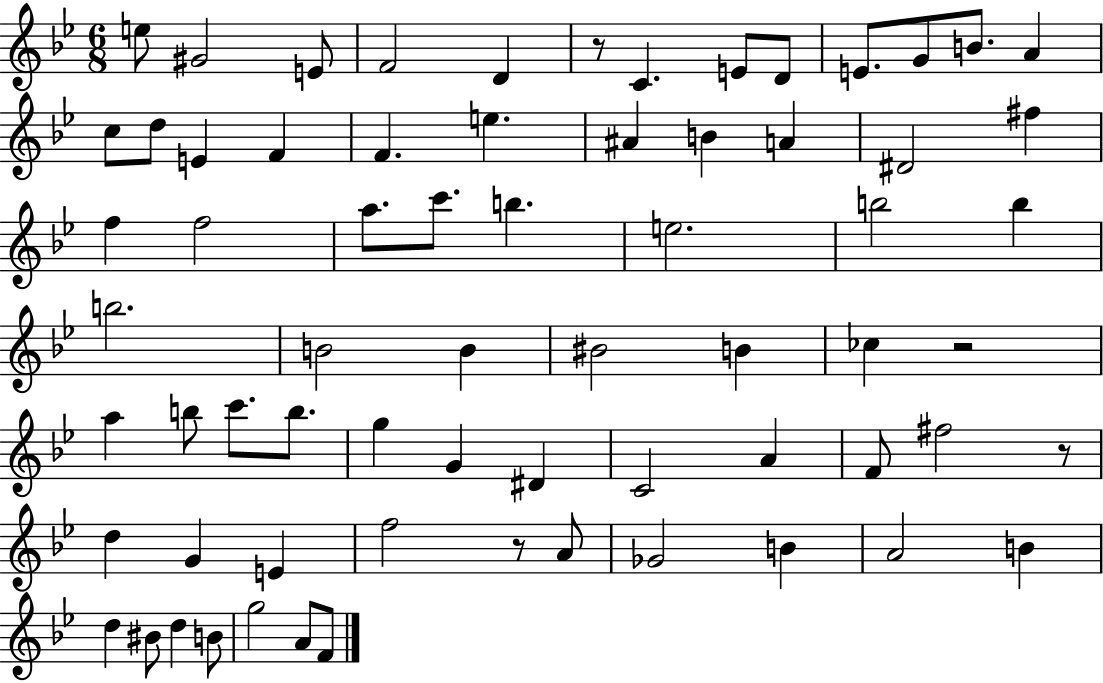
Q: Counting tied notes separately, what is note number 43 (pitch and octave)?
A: G4